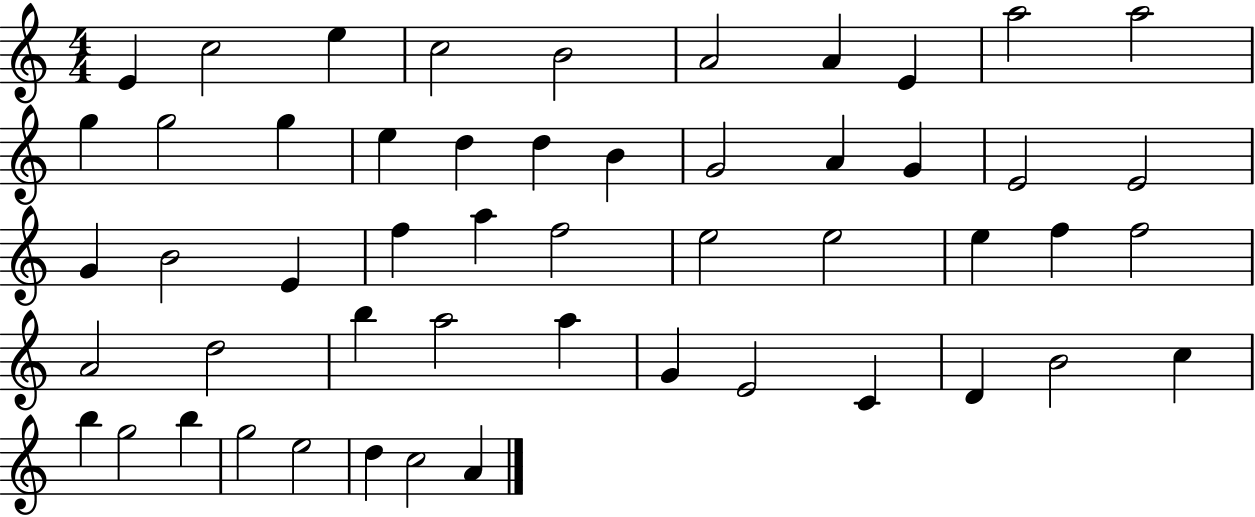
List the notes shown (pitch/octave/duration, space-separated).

E4/q C5/h E5/q C5/h B4/h A4/h A4/q E4/q A5/h A5/h G5/q G5/h G5/q E5/q D5/q D5/q B4/q G4/h A4/q G4/q E4/h E4/h G4/q B4/h E4/q F5/q A5/q F5/h E5/h E5/h E5/q F5/q F5/h A4/h D5/h B5/q A5/h A5/q G4/q E4/h C4/q D4/q B4/h C5/q B5/q G5/h B5/q G5/h E5/h D5/q C5/h A4/q